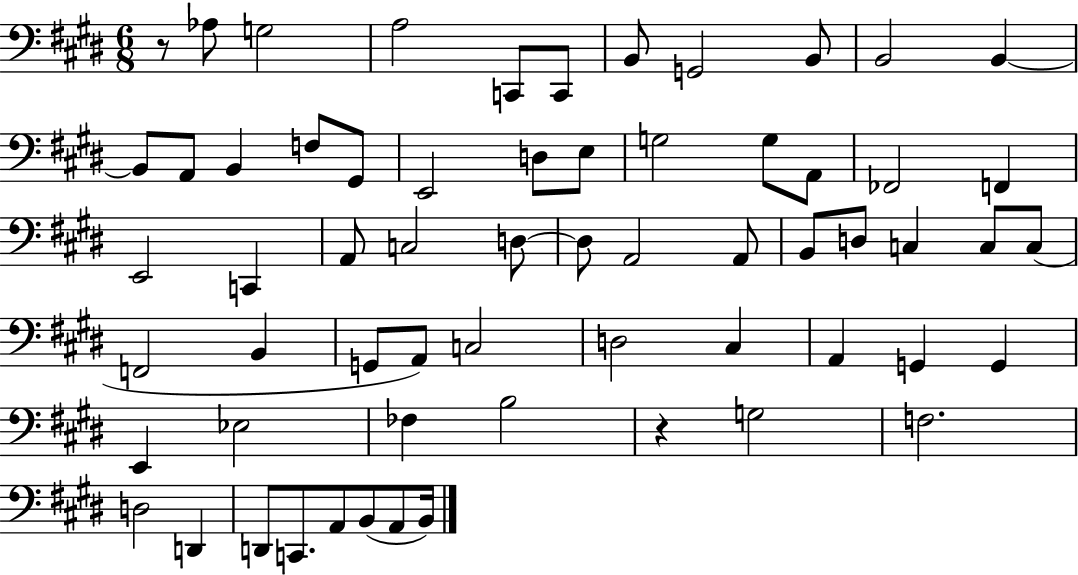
X:1
T:
M:6/8
L:1/8
K:E clef=bass
z _A, =G,4 | A,4 =C,, =C,, | B,, =G,,4 B,, | B,,4 B,,2- |
B,, A,, B,,2 =F, G,, | E,,4 =D, E, | =G,4 =G, A,, | _F,,4 =F,,2 |
E,,4 =C,,2 | A,, =C,4 =D,- | =D, A,,4 A,, | B,, =D, =C,2 =C, (=C, |
=F,,4 B,,2 | =G,, A,,) =C,4 | =D,4 C,2 | A,,2 =G,,2 =G,,2 |
E,,2 _E,4 | _F,2 B,4 | z2 =G,4 | =F,6 |
=D,4 =D,,2 | =D,, =C,,3/2 A,, (B,, A,, B,,/2) |]